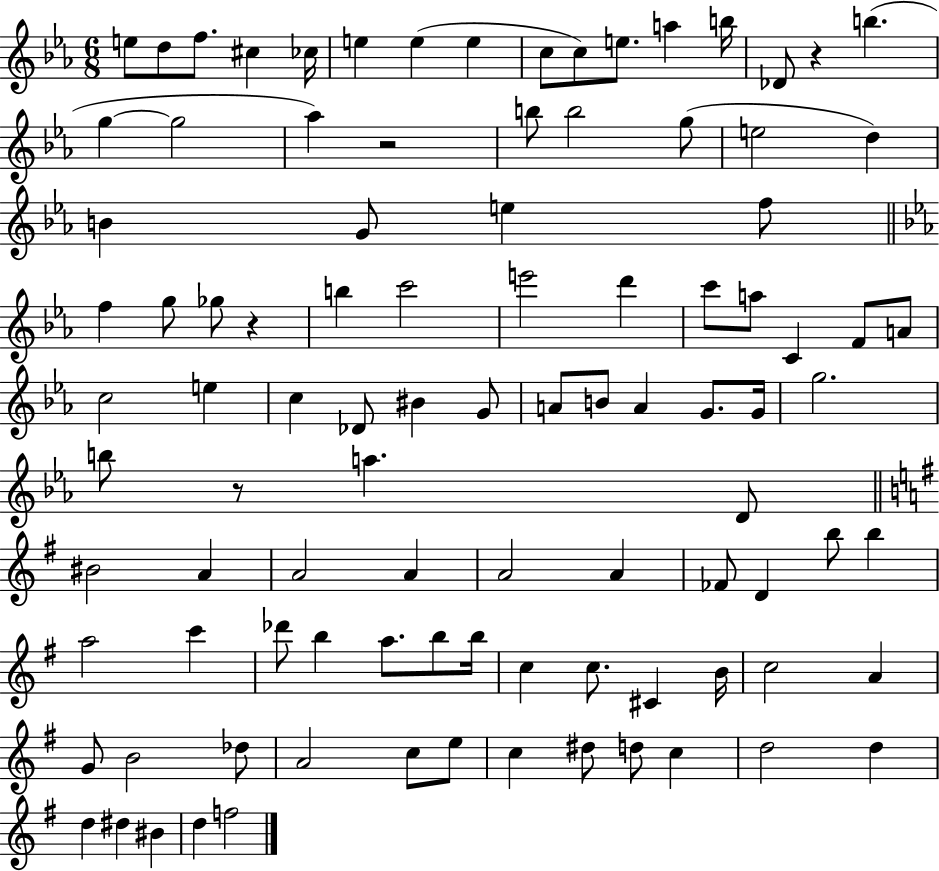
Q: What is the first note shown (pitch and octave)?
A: E5